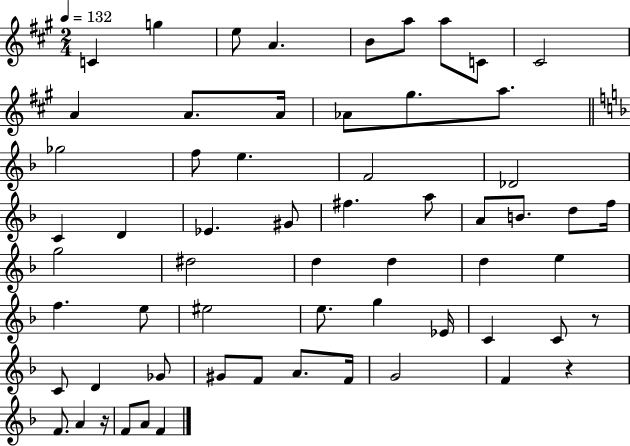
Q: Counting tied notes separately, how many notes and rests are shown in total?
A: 61